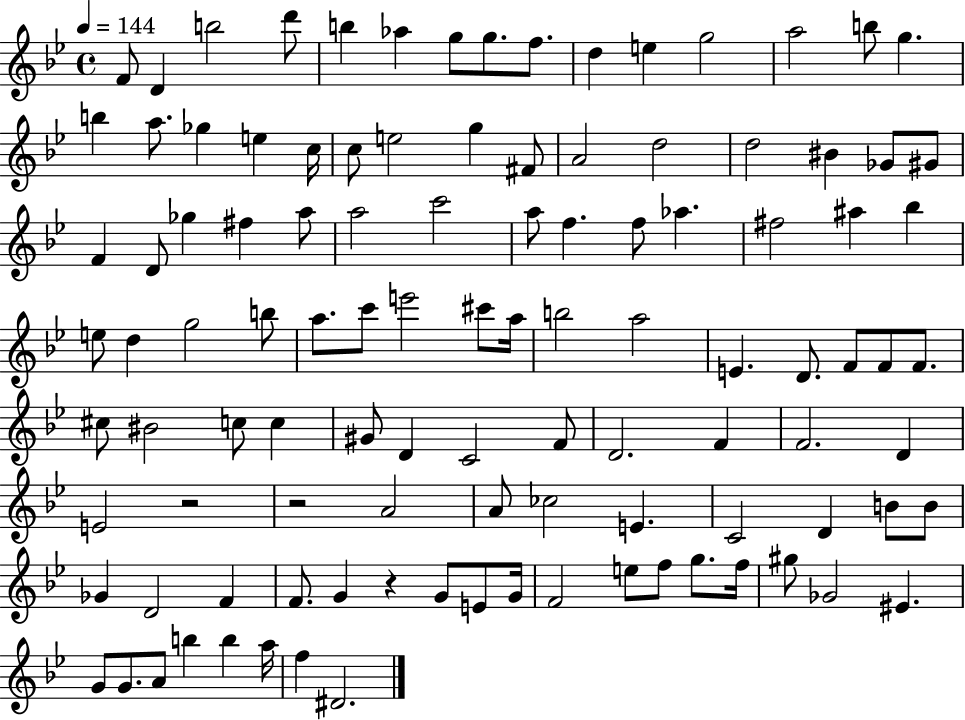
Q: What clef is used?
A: treble